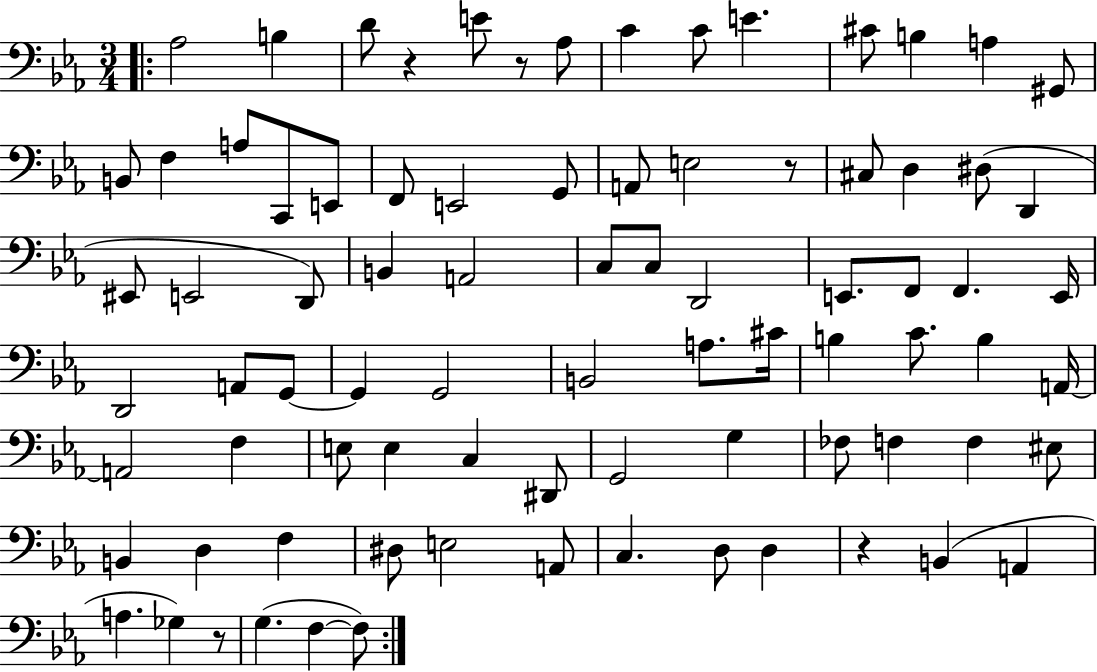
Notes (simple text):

Ab3/h B3/q D4/e R/q E4/e R/e Ab3/e C4/q C4/e E4/q. C#4/e B3/q A3/q G#2/e B2/e F3/q A3/e C2/e E2/e F2/e E2/h G2/e A2/e E3/h R/e C#3/e D3/q D#3/e D2/q E#2/e E2/h D2/e B2/q A2/h C3/e C3/e D2/h E2/e. F2/e F2/q. E2/s D2/h A2/e G2/e G2/q G2/h B2/h A3/e. C#4/s B3/q C4/e. B3/q A2/s A2/h F3/q E3/e E3/q C3/q D#2/e G2/h G3/q Fb3/e F3/q F3/q E#3/e B2/q D3/q F3/q D#3/e E3/h A2/e C3/q. D3/e D3/q R/q B2/q A2/q A3/q. Gb3/q R/e G3/q. F3/q F3/e